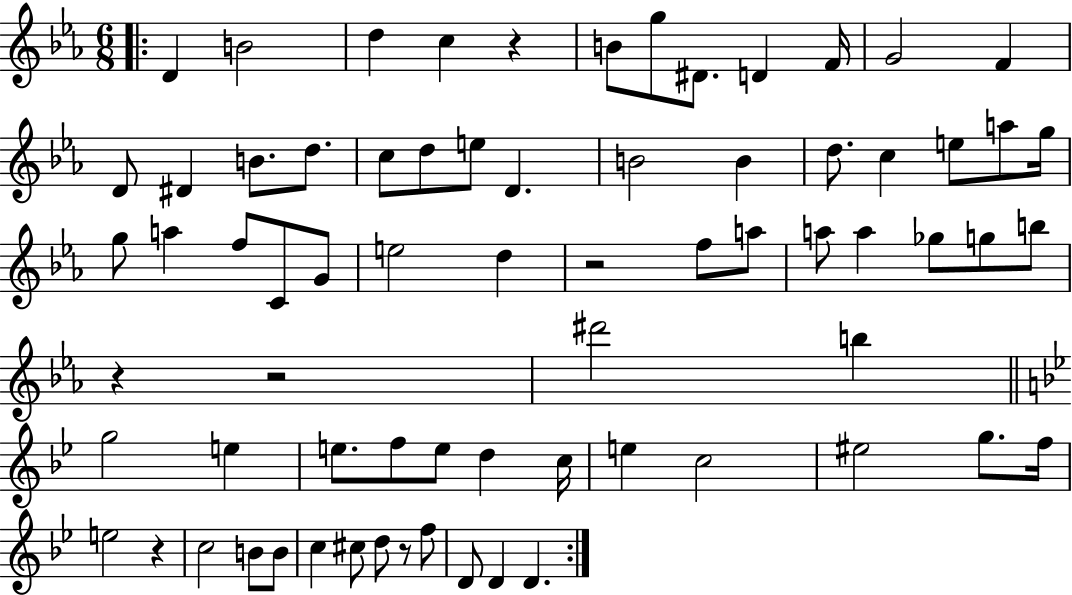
D4/q B4/h D5/q C5/q R/q B4/e G5/e D#4/e. D4/q F4/s G4/h F4/q D4/e D#4/q B4/e. D5/e. C5/e D5/e E5/e D4/q. B4/h B4/q D5/e. C5/q E5/e A5/e G5/s G5/e A5/q F5/e C4/e G4/e E5/h D5/q R/h F5/e A5/e A5/e A5/q Gb5/e G5/e B5/e R/q R/h D#6/h B5/q G5/h E5/q E5/e. F5/e E5/e D5/q C5/s E5/q C5/h E#5/h G5/e. F5/s E5/h R/q C5/h B4/e B4/e C5/q C#5/e D5/e R/e F5/e D4/e D4/q D4/q.